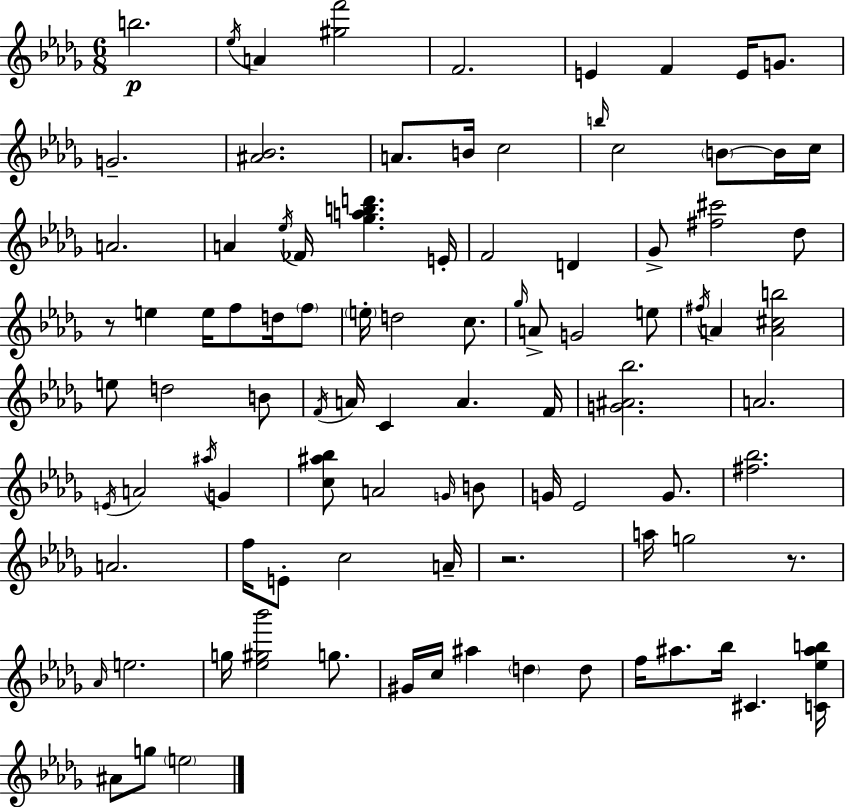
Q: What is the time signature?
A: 6/8